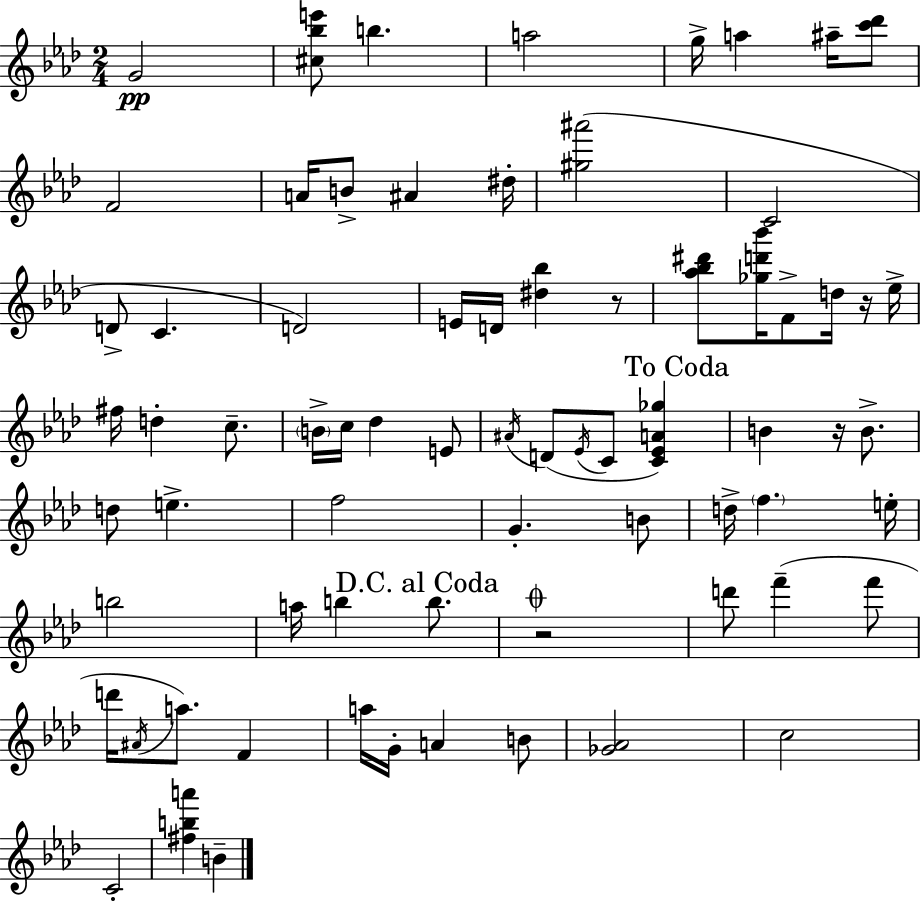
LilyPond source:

{
  \clef treble
  \numericTimeSignature
  \time 2/4
  \key aes \major
  g'2\pp | <cis'' bes'' e'''>8 b''4. | a''2 | g''16-> a''4 ais''16-- <c''' des'''>8 | \break f'2 | a'16 b'8-> ais'4 dis''16-. | <gis'' ais'''>2( | c'2 | \break d'8-> c'4. | d'2) | e'16 d'16 <dis'' bes''>4 r8 | <aes'' bes'' dis'''>8 <ges'' d''' bes'''>16 f'8-> d''16 r16 ees''16-> | \break fis''16 d''4-. c''8.-- | \parenthesize b'16-> c''16 des''4 e'8 | \acciaccatura { ais'16 }( d'8 \acciaccatura { ees'16 } c'8 <c' ees' a' ges''>4) | \once \override Score.RehearsalMark.break-visibility = #begin-of-line-invisible \once \override Score.RehearsalMark.self-alignment-X = #RIGHT \mark "To Coda" b'4 r16 b'8.-> | \break d''8 e''4.-> | f''2 | g'4.-. b'8 | d''16-> \parenthesize f''4. e''16-. | \break b''2 | a''16 b''4 b''8. | \once \override Score.RehearsalMark.break-visibility = #begin-of-line-invisible \once \override Score.RehearsalMark.self-alignment-X = #RIGHT \mark "D.C. al Coda" <>^\markup { \musicglyph "scripts.coda" } r2 | d'''8 f'''4--( f'''8 | \break d'''16 \acciaccatura { ais'16 }) a''8. f'4 | a''16 g'16-. a'4 b'8 | <ges' aes'>2 | c''2 | \break c'2-. | <fis'' b'' a'''>4 b'4-- | \bar "|."
}